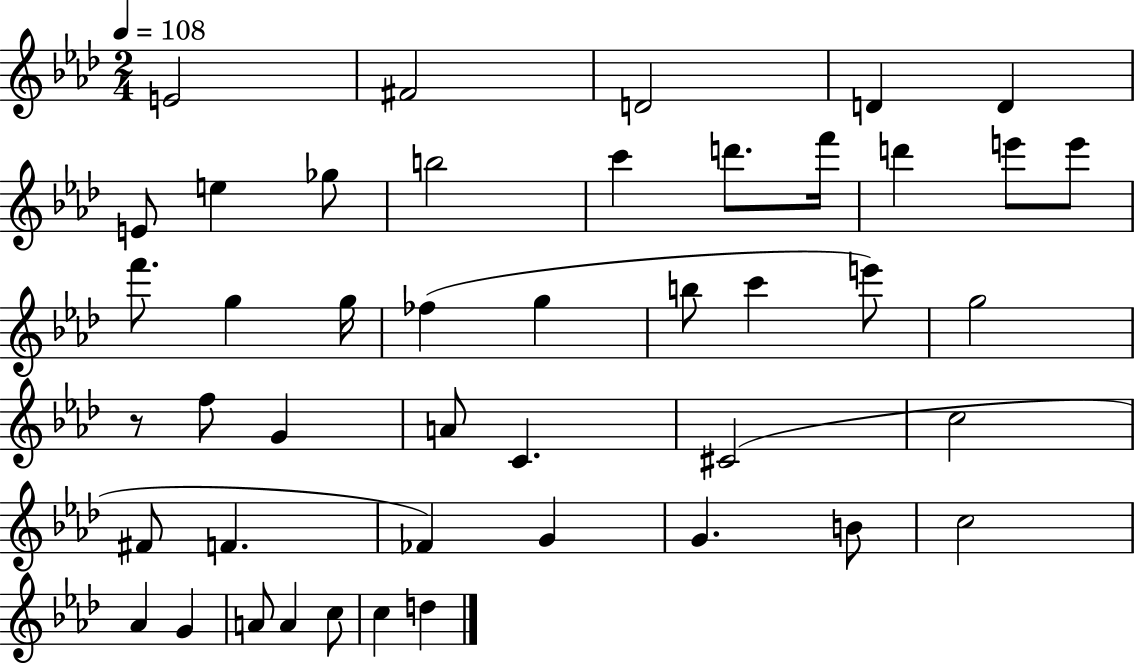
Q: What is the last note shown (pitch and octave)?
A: D5